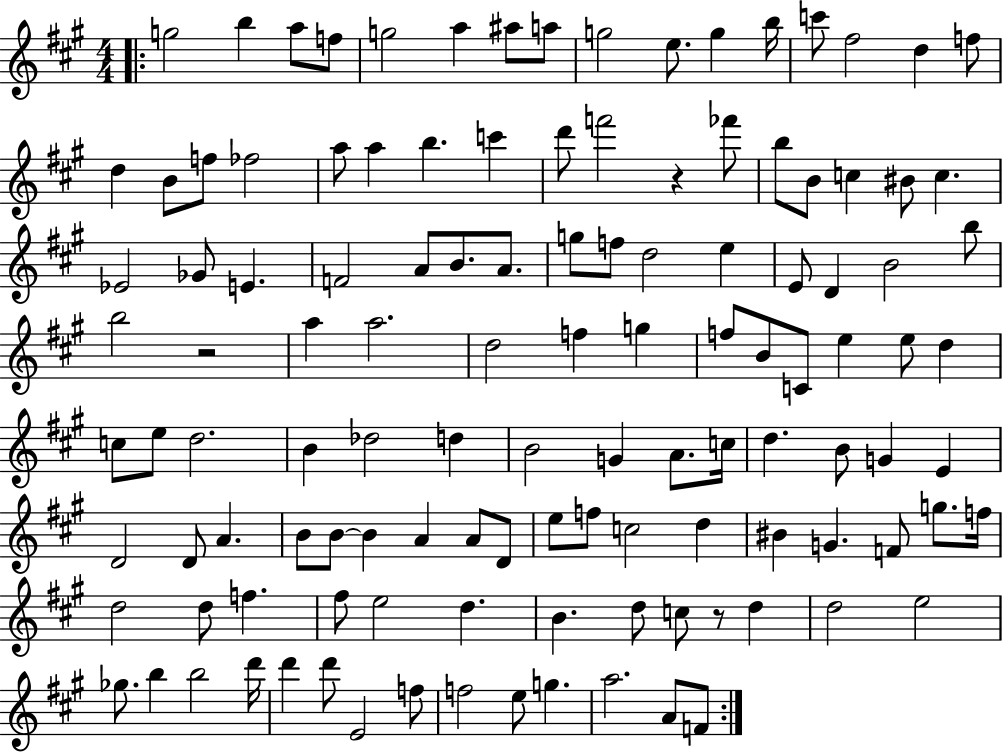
G5/h B5/q A5/e F5/e G5/h A5/q A#5/e A5/e G5/h E5/e. G5/q B5/s C6/e F#5/h D5/q F5/e D5/q B4/e F5/e Fb5/h A5/e A5/q B5/q. C6/q D6/e F6/h R/q Fb6/e B5/e B4/e C5/q B#4/e C5/q. Eb4/h Gb4/e E4/q. F4/h A4/e B4/e. A4/e. G5/e F5/e D5/h E5/q E4/e D4/q B4/h B5/e B5/h R/h A5/q A5/h. D5/h F5/q G5/q F5/e B4/e C4/e E5/q E5/e D5/q C5/e E5/e D5/h. B4/q Db5/h D5/q B4/h G4/q A4/e. C5/s D5/q. B4/e G4/q E4/q D4/h D4/e A4/q. B4/e B4/e B4/q A4/q A4/e D4/e E5/e F5/e C5/h D5/q B#4/q G4/q. F4/e G5/e. F5/s D5/h D5/e F5/q. F#5/e E5/h D5/q. B4/q. D5/e C5/e R/e D5/q D5/h E5/h Gb5/e. B5/q B5/h D6/s D6/q D6/e E4/h F5/e F5/h E5/e G5/q. A5/h. A4/e F4/e